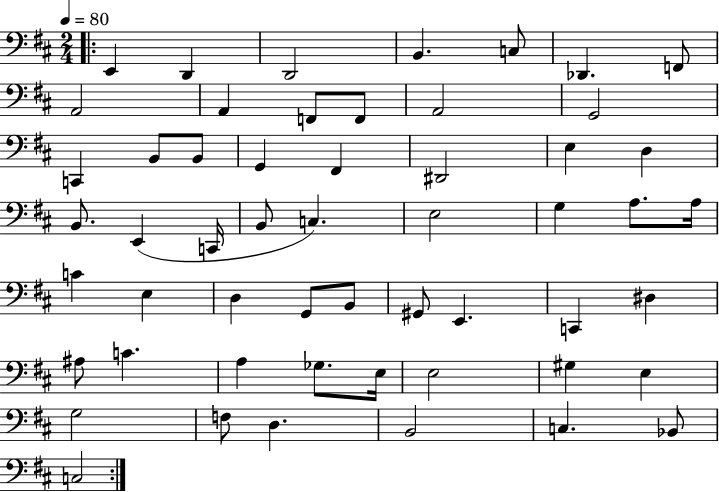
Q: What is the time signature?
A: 2/4